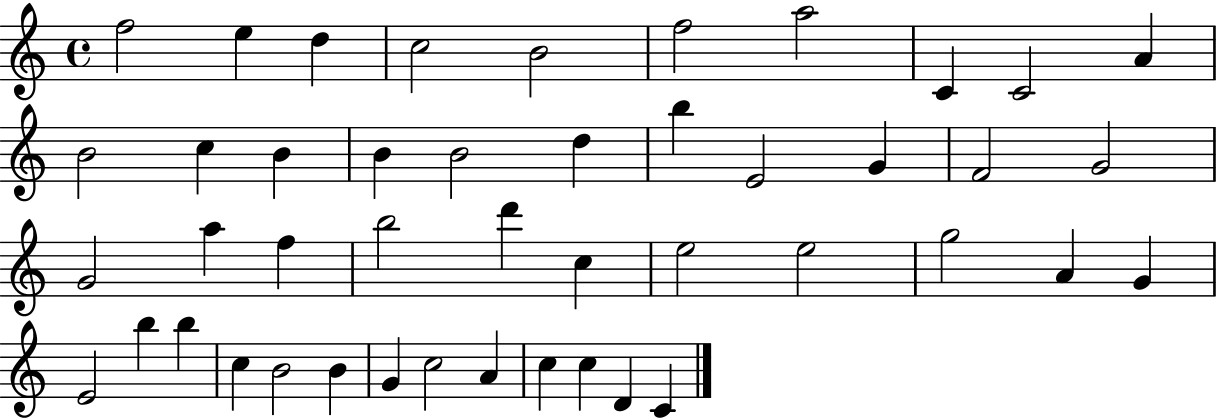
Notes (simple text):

F5/h E5/q D5/q C5/h B4/h F5/h A5/h C4/q C4/h A4/q B4/h C5/q B4/q B4/q B4/h D5/q B5/q E4/h G4/q F4/h G4/h G4/h A5/q F5/q B5/h D6/q C5/q E5/h E5/h G5/h A4/q G4/q E4/h B5/q B5/q C5/q B4/h B4/q G4/q C5/h A4/q C5/q C5/q D4/q C4/q